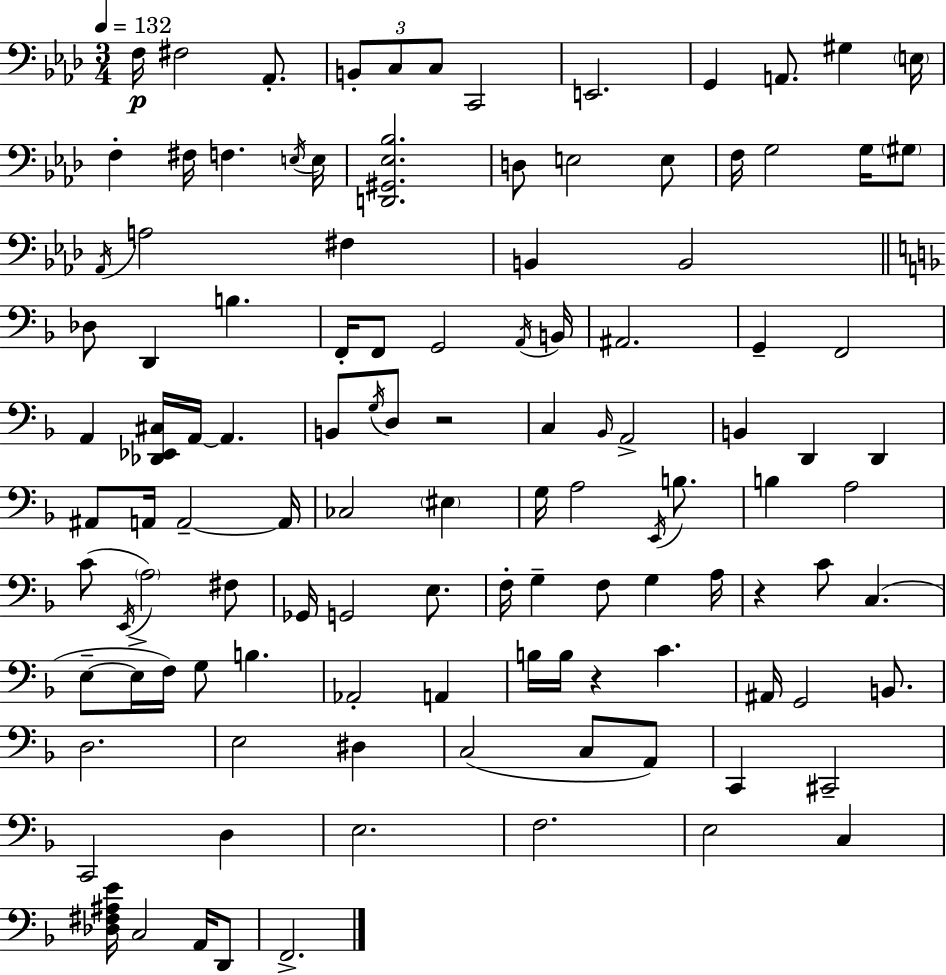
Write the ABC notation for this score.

X:1
T:
M:3/4
L:1/8
Q:1/4=132
K:Fm clef=bass
!p!F,/2 ^F,4 .A,,3/2 | (3.=B,, C, C, C,,4 | =E,,6 | G,,2 =A,,3/2 ^G,2 =E,/2 |
.F,2 ^F,/2 =F,3 {/=E,/2} =E,/2 | [=D,,^G,,E,B,]6 | =D, =E,4 =E, | F,/2 G,4 G,/2 ^G, |
{/A,,/2} =A,4 ^F,2 | =B,,2 =B,,4 ||
K:Dm clef=bass
_D, =D,,2 =B,3 | .F,,/2 F,, G,,4 {/A,,/2} =B,,/2 | ^A,,6 | !tenuto!G,,2 F,,4 |
A,,2 [_D,,_E,,^C,]/2 A,,/2- A,,3 | =B,, {/G,/2} D, z4 | C,2 {B,,/2} !accent!A,,4 | =B,,2 D,,2 D,,2 |
^A,, =A,,/2 !tenuto!=A,,4- =A,,/2 | _C,4 ^E,2 | G,/2 A,4 {/E,,/2} =B,3/2 | =B,2 A,4 |
(C {/E,,/2} A,4) ^F, | _G,,/2 =G,,4 E,3/2 | .F,/2 !tenuto!G,2 F, G,2 A,/2 | z2 C (C,3 |
!tenuto!E,- !accent!E,/2 F,/2) G, =B,3 | ._A,,4 =A,,2 | =B,/2 =B,/2 z2 C3 | ^A,,/2 G,,4 =B,,3/2 |
D,6 | E,4 ^D,2 | (C,4 C, A,,) | C,,2 !tenuto!^C,,4 |
C,,4 D,2 | E,6 | F,6 | E,4 C,2 |
[_D,^F,^A,E]/2 C,4 =A,,/2 =D,, | !accent!F,,6 |]